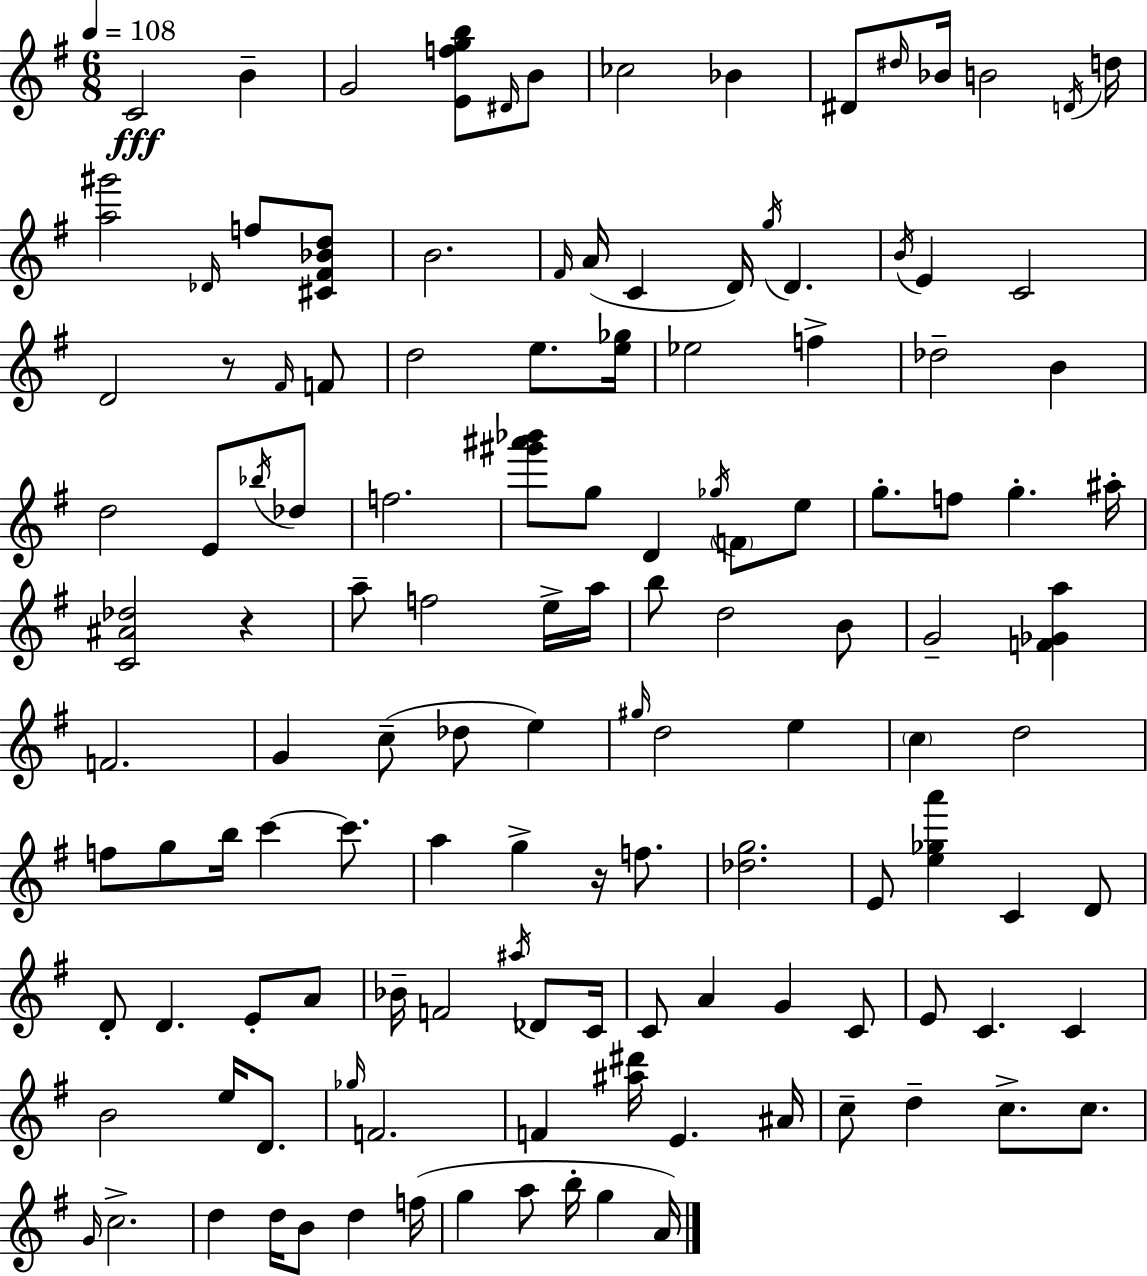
X:1
T:
M:6/8
L:1/8
Q:1/4=108
K:G
!fff!C4 !tenuto!B2 | G4 [E=fgb] {^D/2} B | _c4 _B2 | ^D {^d/2} _B/2 =B4 {/=D/2} =d/2 |
[a^g']4 {_D/2} =f [^C^F_B=d] | B6 | {F/2} (A/2 C2 D/2) {/g/2} D3 | {/B/2} E2 C4 |
D4 z {F/2} =F | d4 e3/2 [e_g]/2 | _e4 !accent!=f2 | !tenuto!_d4 B2 |
d4 E {/_b/2} _d | =f6 | [^g'^a'_b'] =g D2 {/_g/2} =F e | .g3/2 =f .g3 .^a/2 |
[C^A_d]4 z2 | !tenuto!a =f4 !accent!e/2 a/2 | b d4 B | !tenuto!G4 [=F_Ga]2 |
=F6 | G2 (!tenuto!c _d e2) | {^g/2} d4 e2 | c2 d4 |
=f g b/2 c'2- c'3/2 | a2 !accent!g2 z/2 =f3/2 | [_dg]6 | E [e_ga']2 C2 D |
.D D3 .E A | !tenuto!_B/2 =F4 {/^a/2} _D C/2 | C A2 G2 C | E C3 C2 |
B4 e/2 D3/2 | {_g/2} =F6 | =F2 [^a^d']/2 E3 ^A/2 | !tenuto!c !tenuto!d2 !accent!c3/2 c3/2 |
{G/2} !accent!c6 | d2 d/2 B d2 (=f/2 | g2 a .b/2 g2 A/2) |]